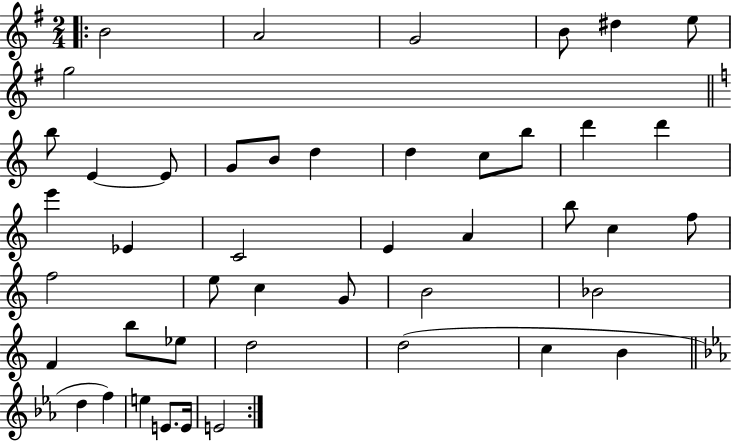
X:1
T:
M:2/4
L:1/8
K:G
|: B4 | A4 | G4 | B ^d2 e |
g4 ||
K:C
b E2- E | G B d2 | d2 c b | d'2 d'2 |
e'2 _E2 | C4 | E2 A2 | b c2 f |
f4 | e c2 G | B4 | _B4 |
F2 b _e | d4 | (d4 | c2 B2 ||
K:Cm
d2 f2) | =e2 =E3/2 =E/2 | =E4 :|